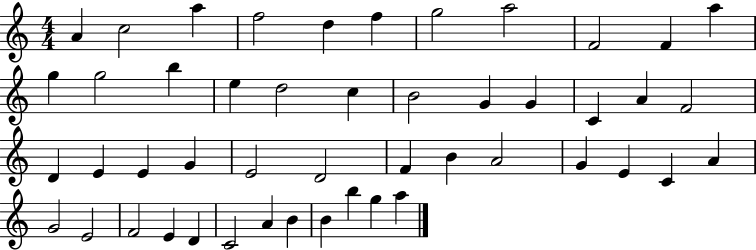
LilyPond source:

{
  \clef treble
  \numericTimeSignature
  \time 4/4
  \key c \major
  a'4 c''2 a''4 | f''2 d''4 f''4 | g''2 a''2 | f'2 f'4 a''4 | \break g''4 g''2 b''4 | e''4 d''2 c''4 | b'2 g'4 g'4 | c'4 a'4 f'2 | \break d'4 e'4 e'4 g'4 | e'2 d'2 | f'4 b'4 a'2 | g'4 e'4 c'4 a'4 | \break g'2 e'2 | f'2 e'4 d'4 | c'2 a'4 b'4 | b'4 b''4 g''4 a''4 | \break \bar "|."
}